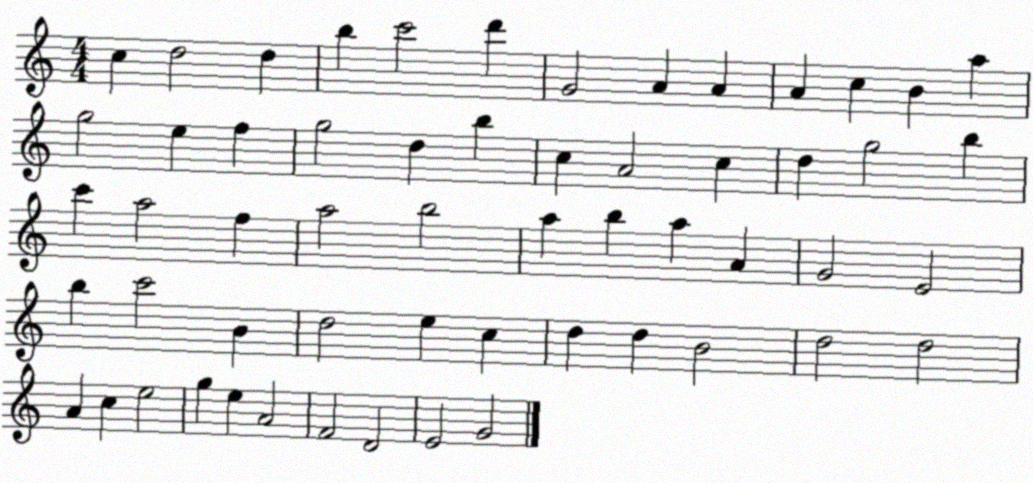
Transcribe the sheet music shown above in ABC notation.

X:1
T:
M:4/4
L:1/8
K:C
c2 d4 d2 | b2 c'4 d'2 | G4 A2 A2 | A2 c2 B2 a2 |
g4 e2 f2 | g4 d2 b2 | c2 A4 c2 | d2 g4 b2 |
c'2 a4 f2 | a4 b4 | a2 b2 a2 A2 | G4 E4 |
b2 c'4 B2 | d4 e2 c2 | d2 d2 B4 | d4 d4 |
A2 c2 e4 | g2 e2 A4 | F4 D4 | E4 G4 |]